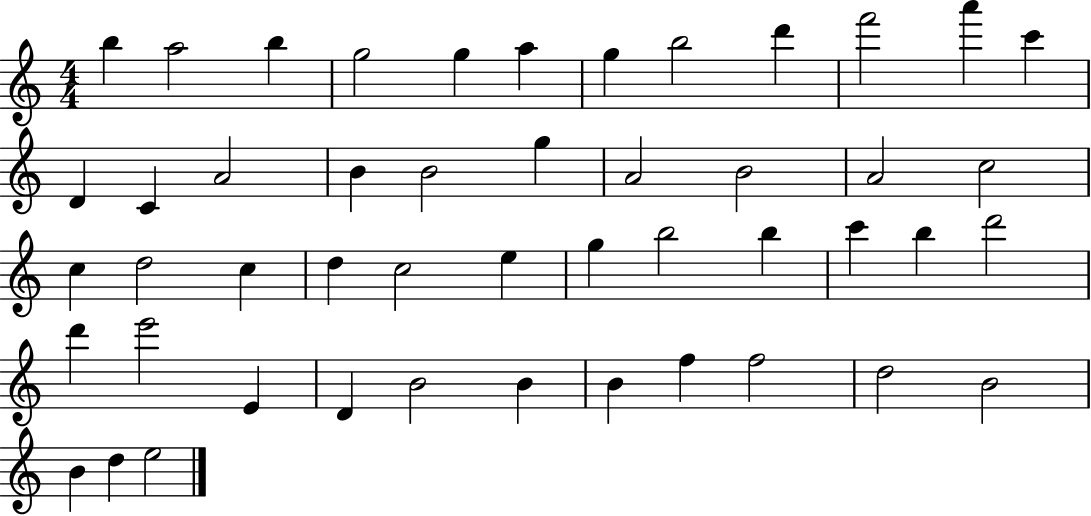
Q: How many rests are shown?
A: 0